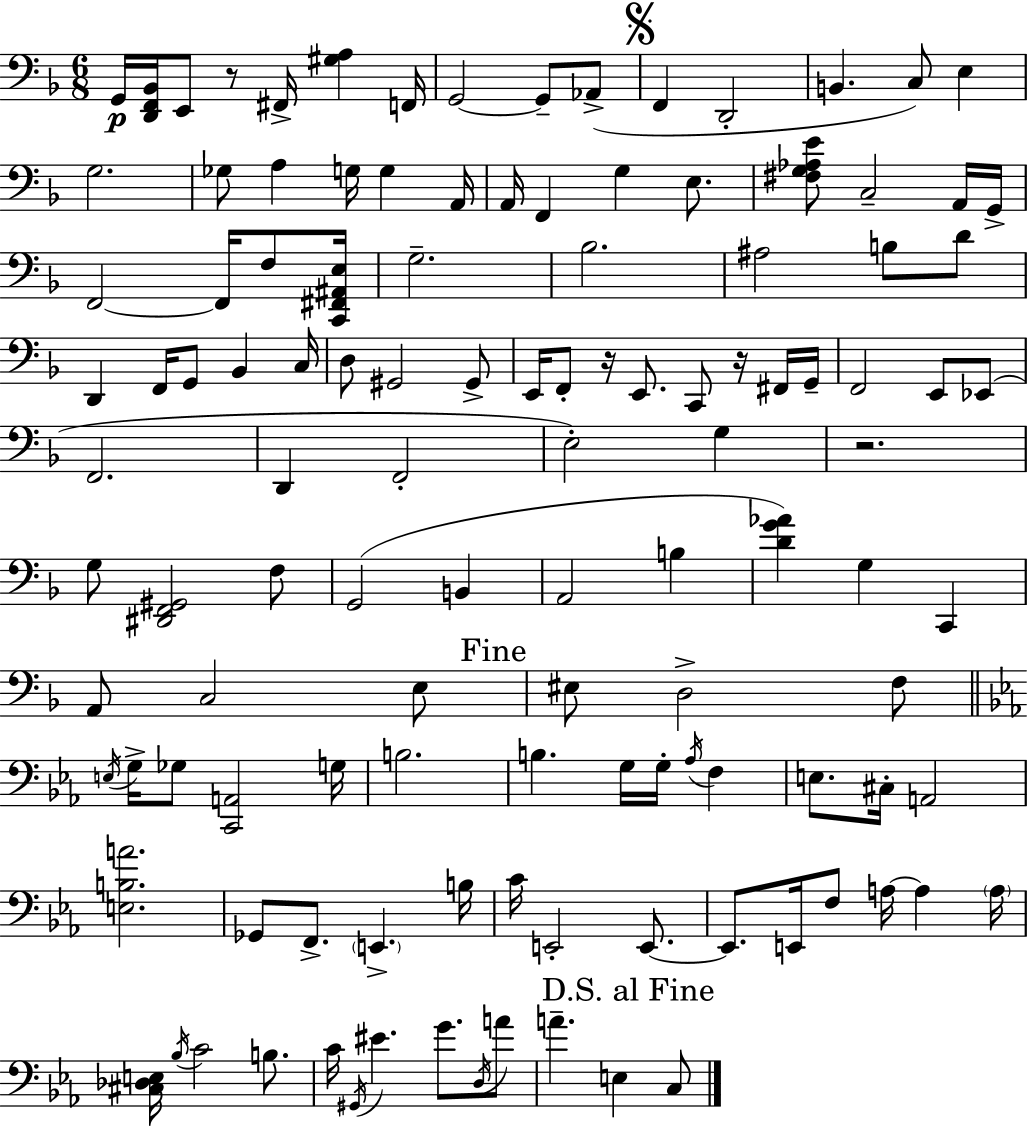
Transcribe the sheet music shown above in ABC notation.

X:1
T:
M:6/8
L:1/8
K:Dm clef=bass
!p!G,,/2 [D,,F,,B,,]/2 E,, z !accent!^F,,/2 [^G,A,]2 =F,,/2 | G,,4- !tenuto!G,, (!accent!_A,, !segno!| F,,2 .D,,4 | =B,,3 C,) E,2 |
G,6 | _G, A,2 =G,/2 =G,2 A,,/2 | A,,/2 F,,2 G,2 E,3/2 | [^F,G,_A,E] !tenuto!C,4 =A,,/2 !accent!G,,/2 |
F,,4- F,,/2 F, [C,,^F,,^A,,E,]/2 | !tenuto!G,6 | B,6 | ^A,4 =B, D |
D,,2 F,,/2 G,, B,,2 C,/2 | D, ^G,,4 !accent!^G,, | E,,/2 .F,, z/2 E,,3/2 C,, z/2 ^F,,/2 !tenuto!G,,/2 | F,,4 E,, (_E,, |
F,,6 | D,,2 .F,,4 | .E,4) G,2 | z6 |
G, [^D,,F,,^G,,]4 F, | (G,,4 =B,,2 | A,,4 =B,2 | [DG_A]2) G,2 C,,2 |
A,, C,4 E, "^Fine"| ^E, !accent!D,4 F, ||
K:Eb clef=bass
{/=E,/2} !accent!G,/2 _G, [C,,=A,,]4 =G,/2 | =B,6 | =B,3 G,/2 .G,/2 {/A,/2} F,2 | =E,3/2 .^C,/2 =A,,4 |
[=E,=B,=A]6 | _G,, !accent!F,,3/2 !accent!=E,,3 =B,/2 | C/2 .=E,,4 =E,,3/2- | =E,,3/2 =E,,/2 F, =A,/2- =A,2 =A,/2 |
[^C,_D,=E,]/2 {/B,/2} =C4 =B,3/2 | C/2 {/^G,,/2} ^E3 =G3/2 {/D,/2} =A | !tenuto!=A3 =E,2 C, "^D.S. al Fine"|]